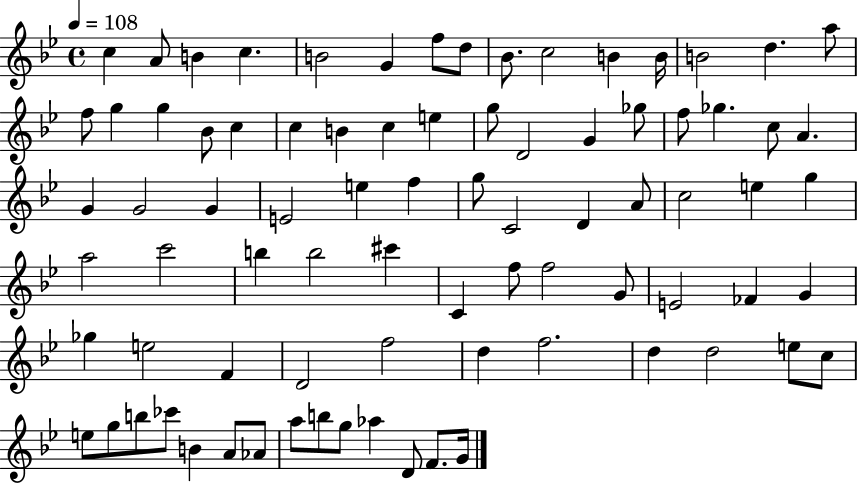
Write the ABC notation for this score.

X:1
T:
M:C
L:1/8
Q:1/4=108
K:Bb
c2 A =B2 c3 | =B4 G2 f d | B3/2 c4 =B2 =B/2 | =B4 d3 a |
f g2 g2 B c2 | c2 =B2 c2 =e2 | g D4 G2 _g | f _g3 c A3 |
G2 G4 G2 | =E4 =e2 f2 | g C4 D2 A | c4 =e2 g2 |
a4 c'4 | =b2 =b4 ^c'2 | C2 f f4 G | =E4 _F2 G2 |
_g2 =e4 F2 | D4 f4 | d2 f6 | d2 d4 =e c |
=e g =b _c' =B2 A _A | a =b g _a2 D F3/2 G/2 |]